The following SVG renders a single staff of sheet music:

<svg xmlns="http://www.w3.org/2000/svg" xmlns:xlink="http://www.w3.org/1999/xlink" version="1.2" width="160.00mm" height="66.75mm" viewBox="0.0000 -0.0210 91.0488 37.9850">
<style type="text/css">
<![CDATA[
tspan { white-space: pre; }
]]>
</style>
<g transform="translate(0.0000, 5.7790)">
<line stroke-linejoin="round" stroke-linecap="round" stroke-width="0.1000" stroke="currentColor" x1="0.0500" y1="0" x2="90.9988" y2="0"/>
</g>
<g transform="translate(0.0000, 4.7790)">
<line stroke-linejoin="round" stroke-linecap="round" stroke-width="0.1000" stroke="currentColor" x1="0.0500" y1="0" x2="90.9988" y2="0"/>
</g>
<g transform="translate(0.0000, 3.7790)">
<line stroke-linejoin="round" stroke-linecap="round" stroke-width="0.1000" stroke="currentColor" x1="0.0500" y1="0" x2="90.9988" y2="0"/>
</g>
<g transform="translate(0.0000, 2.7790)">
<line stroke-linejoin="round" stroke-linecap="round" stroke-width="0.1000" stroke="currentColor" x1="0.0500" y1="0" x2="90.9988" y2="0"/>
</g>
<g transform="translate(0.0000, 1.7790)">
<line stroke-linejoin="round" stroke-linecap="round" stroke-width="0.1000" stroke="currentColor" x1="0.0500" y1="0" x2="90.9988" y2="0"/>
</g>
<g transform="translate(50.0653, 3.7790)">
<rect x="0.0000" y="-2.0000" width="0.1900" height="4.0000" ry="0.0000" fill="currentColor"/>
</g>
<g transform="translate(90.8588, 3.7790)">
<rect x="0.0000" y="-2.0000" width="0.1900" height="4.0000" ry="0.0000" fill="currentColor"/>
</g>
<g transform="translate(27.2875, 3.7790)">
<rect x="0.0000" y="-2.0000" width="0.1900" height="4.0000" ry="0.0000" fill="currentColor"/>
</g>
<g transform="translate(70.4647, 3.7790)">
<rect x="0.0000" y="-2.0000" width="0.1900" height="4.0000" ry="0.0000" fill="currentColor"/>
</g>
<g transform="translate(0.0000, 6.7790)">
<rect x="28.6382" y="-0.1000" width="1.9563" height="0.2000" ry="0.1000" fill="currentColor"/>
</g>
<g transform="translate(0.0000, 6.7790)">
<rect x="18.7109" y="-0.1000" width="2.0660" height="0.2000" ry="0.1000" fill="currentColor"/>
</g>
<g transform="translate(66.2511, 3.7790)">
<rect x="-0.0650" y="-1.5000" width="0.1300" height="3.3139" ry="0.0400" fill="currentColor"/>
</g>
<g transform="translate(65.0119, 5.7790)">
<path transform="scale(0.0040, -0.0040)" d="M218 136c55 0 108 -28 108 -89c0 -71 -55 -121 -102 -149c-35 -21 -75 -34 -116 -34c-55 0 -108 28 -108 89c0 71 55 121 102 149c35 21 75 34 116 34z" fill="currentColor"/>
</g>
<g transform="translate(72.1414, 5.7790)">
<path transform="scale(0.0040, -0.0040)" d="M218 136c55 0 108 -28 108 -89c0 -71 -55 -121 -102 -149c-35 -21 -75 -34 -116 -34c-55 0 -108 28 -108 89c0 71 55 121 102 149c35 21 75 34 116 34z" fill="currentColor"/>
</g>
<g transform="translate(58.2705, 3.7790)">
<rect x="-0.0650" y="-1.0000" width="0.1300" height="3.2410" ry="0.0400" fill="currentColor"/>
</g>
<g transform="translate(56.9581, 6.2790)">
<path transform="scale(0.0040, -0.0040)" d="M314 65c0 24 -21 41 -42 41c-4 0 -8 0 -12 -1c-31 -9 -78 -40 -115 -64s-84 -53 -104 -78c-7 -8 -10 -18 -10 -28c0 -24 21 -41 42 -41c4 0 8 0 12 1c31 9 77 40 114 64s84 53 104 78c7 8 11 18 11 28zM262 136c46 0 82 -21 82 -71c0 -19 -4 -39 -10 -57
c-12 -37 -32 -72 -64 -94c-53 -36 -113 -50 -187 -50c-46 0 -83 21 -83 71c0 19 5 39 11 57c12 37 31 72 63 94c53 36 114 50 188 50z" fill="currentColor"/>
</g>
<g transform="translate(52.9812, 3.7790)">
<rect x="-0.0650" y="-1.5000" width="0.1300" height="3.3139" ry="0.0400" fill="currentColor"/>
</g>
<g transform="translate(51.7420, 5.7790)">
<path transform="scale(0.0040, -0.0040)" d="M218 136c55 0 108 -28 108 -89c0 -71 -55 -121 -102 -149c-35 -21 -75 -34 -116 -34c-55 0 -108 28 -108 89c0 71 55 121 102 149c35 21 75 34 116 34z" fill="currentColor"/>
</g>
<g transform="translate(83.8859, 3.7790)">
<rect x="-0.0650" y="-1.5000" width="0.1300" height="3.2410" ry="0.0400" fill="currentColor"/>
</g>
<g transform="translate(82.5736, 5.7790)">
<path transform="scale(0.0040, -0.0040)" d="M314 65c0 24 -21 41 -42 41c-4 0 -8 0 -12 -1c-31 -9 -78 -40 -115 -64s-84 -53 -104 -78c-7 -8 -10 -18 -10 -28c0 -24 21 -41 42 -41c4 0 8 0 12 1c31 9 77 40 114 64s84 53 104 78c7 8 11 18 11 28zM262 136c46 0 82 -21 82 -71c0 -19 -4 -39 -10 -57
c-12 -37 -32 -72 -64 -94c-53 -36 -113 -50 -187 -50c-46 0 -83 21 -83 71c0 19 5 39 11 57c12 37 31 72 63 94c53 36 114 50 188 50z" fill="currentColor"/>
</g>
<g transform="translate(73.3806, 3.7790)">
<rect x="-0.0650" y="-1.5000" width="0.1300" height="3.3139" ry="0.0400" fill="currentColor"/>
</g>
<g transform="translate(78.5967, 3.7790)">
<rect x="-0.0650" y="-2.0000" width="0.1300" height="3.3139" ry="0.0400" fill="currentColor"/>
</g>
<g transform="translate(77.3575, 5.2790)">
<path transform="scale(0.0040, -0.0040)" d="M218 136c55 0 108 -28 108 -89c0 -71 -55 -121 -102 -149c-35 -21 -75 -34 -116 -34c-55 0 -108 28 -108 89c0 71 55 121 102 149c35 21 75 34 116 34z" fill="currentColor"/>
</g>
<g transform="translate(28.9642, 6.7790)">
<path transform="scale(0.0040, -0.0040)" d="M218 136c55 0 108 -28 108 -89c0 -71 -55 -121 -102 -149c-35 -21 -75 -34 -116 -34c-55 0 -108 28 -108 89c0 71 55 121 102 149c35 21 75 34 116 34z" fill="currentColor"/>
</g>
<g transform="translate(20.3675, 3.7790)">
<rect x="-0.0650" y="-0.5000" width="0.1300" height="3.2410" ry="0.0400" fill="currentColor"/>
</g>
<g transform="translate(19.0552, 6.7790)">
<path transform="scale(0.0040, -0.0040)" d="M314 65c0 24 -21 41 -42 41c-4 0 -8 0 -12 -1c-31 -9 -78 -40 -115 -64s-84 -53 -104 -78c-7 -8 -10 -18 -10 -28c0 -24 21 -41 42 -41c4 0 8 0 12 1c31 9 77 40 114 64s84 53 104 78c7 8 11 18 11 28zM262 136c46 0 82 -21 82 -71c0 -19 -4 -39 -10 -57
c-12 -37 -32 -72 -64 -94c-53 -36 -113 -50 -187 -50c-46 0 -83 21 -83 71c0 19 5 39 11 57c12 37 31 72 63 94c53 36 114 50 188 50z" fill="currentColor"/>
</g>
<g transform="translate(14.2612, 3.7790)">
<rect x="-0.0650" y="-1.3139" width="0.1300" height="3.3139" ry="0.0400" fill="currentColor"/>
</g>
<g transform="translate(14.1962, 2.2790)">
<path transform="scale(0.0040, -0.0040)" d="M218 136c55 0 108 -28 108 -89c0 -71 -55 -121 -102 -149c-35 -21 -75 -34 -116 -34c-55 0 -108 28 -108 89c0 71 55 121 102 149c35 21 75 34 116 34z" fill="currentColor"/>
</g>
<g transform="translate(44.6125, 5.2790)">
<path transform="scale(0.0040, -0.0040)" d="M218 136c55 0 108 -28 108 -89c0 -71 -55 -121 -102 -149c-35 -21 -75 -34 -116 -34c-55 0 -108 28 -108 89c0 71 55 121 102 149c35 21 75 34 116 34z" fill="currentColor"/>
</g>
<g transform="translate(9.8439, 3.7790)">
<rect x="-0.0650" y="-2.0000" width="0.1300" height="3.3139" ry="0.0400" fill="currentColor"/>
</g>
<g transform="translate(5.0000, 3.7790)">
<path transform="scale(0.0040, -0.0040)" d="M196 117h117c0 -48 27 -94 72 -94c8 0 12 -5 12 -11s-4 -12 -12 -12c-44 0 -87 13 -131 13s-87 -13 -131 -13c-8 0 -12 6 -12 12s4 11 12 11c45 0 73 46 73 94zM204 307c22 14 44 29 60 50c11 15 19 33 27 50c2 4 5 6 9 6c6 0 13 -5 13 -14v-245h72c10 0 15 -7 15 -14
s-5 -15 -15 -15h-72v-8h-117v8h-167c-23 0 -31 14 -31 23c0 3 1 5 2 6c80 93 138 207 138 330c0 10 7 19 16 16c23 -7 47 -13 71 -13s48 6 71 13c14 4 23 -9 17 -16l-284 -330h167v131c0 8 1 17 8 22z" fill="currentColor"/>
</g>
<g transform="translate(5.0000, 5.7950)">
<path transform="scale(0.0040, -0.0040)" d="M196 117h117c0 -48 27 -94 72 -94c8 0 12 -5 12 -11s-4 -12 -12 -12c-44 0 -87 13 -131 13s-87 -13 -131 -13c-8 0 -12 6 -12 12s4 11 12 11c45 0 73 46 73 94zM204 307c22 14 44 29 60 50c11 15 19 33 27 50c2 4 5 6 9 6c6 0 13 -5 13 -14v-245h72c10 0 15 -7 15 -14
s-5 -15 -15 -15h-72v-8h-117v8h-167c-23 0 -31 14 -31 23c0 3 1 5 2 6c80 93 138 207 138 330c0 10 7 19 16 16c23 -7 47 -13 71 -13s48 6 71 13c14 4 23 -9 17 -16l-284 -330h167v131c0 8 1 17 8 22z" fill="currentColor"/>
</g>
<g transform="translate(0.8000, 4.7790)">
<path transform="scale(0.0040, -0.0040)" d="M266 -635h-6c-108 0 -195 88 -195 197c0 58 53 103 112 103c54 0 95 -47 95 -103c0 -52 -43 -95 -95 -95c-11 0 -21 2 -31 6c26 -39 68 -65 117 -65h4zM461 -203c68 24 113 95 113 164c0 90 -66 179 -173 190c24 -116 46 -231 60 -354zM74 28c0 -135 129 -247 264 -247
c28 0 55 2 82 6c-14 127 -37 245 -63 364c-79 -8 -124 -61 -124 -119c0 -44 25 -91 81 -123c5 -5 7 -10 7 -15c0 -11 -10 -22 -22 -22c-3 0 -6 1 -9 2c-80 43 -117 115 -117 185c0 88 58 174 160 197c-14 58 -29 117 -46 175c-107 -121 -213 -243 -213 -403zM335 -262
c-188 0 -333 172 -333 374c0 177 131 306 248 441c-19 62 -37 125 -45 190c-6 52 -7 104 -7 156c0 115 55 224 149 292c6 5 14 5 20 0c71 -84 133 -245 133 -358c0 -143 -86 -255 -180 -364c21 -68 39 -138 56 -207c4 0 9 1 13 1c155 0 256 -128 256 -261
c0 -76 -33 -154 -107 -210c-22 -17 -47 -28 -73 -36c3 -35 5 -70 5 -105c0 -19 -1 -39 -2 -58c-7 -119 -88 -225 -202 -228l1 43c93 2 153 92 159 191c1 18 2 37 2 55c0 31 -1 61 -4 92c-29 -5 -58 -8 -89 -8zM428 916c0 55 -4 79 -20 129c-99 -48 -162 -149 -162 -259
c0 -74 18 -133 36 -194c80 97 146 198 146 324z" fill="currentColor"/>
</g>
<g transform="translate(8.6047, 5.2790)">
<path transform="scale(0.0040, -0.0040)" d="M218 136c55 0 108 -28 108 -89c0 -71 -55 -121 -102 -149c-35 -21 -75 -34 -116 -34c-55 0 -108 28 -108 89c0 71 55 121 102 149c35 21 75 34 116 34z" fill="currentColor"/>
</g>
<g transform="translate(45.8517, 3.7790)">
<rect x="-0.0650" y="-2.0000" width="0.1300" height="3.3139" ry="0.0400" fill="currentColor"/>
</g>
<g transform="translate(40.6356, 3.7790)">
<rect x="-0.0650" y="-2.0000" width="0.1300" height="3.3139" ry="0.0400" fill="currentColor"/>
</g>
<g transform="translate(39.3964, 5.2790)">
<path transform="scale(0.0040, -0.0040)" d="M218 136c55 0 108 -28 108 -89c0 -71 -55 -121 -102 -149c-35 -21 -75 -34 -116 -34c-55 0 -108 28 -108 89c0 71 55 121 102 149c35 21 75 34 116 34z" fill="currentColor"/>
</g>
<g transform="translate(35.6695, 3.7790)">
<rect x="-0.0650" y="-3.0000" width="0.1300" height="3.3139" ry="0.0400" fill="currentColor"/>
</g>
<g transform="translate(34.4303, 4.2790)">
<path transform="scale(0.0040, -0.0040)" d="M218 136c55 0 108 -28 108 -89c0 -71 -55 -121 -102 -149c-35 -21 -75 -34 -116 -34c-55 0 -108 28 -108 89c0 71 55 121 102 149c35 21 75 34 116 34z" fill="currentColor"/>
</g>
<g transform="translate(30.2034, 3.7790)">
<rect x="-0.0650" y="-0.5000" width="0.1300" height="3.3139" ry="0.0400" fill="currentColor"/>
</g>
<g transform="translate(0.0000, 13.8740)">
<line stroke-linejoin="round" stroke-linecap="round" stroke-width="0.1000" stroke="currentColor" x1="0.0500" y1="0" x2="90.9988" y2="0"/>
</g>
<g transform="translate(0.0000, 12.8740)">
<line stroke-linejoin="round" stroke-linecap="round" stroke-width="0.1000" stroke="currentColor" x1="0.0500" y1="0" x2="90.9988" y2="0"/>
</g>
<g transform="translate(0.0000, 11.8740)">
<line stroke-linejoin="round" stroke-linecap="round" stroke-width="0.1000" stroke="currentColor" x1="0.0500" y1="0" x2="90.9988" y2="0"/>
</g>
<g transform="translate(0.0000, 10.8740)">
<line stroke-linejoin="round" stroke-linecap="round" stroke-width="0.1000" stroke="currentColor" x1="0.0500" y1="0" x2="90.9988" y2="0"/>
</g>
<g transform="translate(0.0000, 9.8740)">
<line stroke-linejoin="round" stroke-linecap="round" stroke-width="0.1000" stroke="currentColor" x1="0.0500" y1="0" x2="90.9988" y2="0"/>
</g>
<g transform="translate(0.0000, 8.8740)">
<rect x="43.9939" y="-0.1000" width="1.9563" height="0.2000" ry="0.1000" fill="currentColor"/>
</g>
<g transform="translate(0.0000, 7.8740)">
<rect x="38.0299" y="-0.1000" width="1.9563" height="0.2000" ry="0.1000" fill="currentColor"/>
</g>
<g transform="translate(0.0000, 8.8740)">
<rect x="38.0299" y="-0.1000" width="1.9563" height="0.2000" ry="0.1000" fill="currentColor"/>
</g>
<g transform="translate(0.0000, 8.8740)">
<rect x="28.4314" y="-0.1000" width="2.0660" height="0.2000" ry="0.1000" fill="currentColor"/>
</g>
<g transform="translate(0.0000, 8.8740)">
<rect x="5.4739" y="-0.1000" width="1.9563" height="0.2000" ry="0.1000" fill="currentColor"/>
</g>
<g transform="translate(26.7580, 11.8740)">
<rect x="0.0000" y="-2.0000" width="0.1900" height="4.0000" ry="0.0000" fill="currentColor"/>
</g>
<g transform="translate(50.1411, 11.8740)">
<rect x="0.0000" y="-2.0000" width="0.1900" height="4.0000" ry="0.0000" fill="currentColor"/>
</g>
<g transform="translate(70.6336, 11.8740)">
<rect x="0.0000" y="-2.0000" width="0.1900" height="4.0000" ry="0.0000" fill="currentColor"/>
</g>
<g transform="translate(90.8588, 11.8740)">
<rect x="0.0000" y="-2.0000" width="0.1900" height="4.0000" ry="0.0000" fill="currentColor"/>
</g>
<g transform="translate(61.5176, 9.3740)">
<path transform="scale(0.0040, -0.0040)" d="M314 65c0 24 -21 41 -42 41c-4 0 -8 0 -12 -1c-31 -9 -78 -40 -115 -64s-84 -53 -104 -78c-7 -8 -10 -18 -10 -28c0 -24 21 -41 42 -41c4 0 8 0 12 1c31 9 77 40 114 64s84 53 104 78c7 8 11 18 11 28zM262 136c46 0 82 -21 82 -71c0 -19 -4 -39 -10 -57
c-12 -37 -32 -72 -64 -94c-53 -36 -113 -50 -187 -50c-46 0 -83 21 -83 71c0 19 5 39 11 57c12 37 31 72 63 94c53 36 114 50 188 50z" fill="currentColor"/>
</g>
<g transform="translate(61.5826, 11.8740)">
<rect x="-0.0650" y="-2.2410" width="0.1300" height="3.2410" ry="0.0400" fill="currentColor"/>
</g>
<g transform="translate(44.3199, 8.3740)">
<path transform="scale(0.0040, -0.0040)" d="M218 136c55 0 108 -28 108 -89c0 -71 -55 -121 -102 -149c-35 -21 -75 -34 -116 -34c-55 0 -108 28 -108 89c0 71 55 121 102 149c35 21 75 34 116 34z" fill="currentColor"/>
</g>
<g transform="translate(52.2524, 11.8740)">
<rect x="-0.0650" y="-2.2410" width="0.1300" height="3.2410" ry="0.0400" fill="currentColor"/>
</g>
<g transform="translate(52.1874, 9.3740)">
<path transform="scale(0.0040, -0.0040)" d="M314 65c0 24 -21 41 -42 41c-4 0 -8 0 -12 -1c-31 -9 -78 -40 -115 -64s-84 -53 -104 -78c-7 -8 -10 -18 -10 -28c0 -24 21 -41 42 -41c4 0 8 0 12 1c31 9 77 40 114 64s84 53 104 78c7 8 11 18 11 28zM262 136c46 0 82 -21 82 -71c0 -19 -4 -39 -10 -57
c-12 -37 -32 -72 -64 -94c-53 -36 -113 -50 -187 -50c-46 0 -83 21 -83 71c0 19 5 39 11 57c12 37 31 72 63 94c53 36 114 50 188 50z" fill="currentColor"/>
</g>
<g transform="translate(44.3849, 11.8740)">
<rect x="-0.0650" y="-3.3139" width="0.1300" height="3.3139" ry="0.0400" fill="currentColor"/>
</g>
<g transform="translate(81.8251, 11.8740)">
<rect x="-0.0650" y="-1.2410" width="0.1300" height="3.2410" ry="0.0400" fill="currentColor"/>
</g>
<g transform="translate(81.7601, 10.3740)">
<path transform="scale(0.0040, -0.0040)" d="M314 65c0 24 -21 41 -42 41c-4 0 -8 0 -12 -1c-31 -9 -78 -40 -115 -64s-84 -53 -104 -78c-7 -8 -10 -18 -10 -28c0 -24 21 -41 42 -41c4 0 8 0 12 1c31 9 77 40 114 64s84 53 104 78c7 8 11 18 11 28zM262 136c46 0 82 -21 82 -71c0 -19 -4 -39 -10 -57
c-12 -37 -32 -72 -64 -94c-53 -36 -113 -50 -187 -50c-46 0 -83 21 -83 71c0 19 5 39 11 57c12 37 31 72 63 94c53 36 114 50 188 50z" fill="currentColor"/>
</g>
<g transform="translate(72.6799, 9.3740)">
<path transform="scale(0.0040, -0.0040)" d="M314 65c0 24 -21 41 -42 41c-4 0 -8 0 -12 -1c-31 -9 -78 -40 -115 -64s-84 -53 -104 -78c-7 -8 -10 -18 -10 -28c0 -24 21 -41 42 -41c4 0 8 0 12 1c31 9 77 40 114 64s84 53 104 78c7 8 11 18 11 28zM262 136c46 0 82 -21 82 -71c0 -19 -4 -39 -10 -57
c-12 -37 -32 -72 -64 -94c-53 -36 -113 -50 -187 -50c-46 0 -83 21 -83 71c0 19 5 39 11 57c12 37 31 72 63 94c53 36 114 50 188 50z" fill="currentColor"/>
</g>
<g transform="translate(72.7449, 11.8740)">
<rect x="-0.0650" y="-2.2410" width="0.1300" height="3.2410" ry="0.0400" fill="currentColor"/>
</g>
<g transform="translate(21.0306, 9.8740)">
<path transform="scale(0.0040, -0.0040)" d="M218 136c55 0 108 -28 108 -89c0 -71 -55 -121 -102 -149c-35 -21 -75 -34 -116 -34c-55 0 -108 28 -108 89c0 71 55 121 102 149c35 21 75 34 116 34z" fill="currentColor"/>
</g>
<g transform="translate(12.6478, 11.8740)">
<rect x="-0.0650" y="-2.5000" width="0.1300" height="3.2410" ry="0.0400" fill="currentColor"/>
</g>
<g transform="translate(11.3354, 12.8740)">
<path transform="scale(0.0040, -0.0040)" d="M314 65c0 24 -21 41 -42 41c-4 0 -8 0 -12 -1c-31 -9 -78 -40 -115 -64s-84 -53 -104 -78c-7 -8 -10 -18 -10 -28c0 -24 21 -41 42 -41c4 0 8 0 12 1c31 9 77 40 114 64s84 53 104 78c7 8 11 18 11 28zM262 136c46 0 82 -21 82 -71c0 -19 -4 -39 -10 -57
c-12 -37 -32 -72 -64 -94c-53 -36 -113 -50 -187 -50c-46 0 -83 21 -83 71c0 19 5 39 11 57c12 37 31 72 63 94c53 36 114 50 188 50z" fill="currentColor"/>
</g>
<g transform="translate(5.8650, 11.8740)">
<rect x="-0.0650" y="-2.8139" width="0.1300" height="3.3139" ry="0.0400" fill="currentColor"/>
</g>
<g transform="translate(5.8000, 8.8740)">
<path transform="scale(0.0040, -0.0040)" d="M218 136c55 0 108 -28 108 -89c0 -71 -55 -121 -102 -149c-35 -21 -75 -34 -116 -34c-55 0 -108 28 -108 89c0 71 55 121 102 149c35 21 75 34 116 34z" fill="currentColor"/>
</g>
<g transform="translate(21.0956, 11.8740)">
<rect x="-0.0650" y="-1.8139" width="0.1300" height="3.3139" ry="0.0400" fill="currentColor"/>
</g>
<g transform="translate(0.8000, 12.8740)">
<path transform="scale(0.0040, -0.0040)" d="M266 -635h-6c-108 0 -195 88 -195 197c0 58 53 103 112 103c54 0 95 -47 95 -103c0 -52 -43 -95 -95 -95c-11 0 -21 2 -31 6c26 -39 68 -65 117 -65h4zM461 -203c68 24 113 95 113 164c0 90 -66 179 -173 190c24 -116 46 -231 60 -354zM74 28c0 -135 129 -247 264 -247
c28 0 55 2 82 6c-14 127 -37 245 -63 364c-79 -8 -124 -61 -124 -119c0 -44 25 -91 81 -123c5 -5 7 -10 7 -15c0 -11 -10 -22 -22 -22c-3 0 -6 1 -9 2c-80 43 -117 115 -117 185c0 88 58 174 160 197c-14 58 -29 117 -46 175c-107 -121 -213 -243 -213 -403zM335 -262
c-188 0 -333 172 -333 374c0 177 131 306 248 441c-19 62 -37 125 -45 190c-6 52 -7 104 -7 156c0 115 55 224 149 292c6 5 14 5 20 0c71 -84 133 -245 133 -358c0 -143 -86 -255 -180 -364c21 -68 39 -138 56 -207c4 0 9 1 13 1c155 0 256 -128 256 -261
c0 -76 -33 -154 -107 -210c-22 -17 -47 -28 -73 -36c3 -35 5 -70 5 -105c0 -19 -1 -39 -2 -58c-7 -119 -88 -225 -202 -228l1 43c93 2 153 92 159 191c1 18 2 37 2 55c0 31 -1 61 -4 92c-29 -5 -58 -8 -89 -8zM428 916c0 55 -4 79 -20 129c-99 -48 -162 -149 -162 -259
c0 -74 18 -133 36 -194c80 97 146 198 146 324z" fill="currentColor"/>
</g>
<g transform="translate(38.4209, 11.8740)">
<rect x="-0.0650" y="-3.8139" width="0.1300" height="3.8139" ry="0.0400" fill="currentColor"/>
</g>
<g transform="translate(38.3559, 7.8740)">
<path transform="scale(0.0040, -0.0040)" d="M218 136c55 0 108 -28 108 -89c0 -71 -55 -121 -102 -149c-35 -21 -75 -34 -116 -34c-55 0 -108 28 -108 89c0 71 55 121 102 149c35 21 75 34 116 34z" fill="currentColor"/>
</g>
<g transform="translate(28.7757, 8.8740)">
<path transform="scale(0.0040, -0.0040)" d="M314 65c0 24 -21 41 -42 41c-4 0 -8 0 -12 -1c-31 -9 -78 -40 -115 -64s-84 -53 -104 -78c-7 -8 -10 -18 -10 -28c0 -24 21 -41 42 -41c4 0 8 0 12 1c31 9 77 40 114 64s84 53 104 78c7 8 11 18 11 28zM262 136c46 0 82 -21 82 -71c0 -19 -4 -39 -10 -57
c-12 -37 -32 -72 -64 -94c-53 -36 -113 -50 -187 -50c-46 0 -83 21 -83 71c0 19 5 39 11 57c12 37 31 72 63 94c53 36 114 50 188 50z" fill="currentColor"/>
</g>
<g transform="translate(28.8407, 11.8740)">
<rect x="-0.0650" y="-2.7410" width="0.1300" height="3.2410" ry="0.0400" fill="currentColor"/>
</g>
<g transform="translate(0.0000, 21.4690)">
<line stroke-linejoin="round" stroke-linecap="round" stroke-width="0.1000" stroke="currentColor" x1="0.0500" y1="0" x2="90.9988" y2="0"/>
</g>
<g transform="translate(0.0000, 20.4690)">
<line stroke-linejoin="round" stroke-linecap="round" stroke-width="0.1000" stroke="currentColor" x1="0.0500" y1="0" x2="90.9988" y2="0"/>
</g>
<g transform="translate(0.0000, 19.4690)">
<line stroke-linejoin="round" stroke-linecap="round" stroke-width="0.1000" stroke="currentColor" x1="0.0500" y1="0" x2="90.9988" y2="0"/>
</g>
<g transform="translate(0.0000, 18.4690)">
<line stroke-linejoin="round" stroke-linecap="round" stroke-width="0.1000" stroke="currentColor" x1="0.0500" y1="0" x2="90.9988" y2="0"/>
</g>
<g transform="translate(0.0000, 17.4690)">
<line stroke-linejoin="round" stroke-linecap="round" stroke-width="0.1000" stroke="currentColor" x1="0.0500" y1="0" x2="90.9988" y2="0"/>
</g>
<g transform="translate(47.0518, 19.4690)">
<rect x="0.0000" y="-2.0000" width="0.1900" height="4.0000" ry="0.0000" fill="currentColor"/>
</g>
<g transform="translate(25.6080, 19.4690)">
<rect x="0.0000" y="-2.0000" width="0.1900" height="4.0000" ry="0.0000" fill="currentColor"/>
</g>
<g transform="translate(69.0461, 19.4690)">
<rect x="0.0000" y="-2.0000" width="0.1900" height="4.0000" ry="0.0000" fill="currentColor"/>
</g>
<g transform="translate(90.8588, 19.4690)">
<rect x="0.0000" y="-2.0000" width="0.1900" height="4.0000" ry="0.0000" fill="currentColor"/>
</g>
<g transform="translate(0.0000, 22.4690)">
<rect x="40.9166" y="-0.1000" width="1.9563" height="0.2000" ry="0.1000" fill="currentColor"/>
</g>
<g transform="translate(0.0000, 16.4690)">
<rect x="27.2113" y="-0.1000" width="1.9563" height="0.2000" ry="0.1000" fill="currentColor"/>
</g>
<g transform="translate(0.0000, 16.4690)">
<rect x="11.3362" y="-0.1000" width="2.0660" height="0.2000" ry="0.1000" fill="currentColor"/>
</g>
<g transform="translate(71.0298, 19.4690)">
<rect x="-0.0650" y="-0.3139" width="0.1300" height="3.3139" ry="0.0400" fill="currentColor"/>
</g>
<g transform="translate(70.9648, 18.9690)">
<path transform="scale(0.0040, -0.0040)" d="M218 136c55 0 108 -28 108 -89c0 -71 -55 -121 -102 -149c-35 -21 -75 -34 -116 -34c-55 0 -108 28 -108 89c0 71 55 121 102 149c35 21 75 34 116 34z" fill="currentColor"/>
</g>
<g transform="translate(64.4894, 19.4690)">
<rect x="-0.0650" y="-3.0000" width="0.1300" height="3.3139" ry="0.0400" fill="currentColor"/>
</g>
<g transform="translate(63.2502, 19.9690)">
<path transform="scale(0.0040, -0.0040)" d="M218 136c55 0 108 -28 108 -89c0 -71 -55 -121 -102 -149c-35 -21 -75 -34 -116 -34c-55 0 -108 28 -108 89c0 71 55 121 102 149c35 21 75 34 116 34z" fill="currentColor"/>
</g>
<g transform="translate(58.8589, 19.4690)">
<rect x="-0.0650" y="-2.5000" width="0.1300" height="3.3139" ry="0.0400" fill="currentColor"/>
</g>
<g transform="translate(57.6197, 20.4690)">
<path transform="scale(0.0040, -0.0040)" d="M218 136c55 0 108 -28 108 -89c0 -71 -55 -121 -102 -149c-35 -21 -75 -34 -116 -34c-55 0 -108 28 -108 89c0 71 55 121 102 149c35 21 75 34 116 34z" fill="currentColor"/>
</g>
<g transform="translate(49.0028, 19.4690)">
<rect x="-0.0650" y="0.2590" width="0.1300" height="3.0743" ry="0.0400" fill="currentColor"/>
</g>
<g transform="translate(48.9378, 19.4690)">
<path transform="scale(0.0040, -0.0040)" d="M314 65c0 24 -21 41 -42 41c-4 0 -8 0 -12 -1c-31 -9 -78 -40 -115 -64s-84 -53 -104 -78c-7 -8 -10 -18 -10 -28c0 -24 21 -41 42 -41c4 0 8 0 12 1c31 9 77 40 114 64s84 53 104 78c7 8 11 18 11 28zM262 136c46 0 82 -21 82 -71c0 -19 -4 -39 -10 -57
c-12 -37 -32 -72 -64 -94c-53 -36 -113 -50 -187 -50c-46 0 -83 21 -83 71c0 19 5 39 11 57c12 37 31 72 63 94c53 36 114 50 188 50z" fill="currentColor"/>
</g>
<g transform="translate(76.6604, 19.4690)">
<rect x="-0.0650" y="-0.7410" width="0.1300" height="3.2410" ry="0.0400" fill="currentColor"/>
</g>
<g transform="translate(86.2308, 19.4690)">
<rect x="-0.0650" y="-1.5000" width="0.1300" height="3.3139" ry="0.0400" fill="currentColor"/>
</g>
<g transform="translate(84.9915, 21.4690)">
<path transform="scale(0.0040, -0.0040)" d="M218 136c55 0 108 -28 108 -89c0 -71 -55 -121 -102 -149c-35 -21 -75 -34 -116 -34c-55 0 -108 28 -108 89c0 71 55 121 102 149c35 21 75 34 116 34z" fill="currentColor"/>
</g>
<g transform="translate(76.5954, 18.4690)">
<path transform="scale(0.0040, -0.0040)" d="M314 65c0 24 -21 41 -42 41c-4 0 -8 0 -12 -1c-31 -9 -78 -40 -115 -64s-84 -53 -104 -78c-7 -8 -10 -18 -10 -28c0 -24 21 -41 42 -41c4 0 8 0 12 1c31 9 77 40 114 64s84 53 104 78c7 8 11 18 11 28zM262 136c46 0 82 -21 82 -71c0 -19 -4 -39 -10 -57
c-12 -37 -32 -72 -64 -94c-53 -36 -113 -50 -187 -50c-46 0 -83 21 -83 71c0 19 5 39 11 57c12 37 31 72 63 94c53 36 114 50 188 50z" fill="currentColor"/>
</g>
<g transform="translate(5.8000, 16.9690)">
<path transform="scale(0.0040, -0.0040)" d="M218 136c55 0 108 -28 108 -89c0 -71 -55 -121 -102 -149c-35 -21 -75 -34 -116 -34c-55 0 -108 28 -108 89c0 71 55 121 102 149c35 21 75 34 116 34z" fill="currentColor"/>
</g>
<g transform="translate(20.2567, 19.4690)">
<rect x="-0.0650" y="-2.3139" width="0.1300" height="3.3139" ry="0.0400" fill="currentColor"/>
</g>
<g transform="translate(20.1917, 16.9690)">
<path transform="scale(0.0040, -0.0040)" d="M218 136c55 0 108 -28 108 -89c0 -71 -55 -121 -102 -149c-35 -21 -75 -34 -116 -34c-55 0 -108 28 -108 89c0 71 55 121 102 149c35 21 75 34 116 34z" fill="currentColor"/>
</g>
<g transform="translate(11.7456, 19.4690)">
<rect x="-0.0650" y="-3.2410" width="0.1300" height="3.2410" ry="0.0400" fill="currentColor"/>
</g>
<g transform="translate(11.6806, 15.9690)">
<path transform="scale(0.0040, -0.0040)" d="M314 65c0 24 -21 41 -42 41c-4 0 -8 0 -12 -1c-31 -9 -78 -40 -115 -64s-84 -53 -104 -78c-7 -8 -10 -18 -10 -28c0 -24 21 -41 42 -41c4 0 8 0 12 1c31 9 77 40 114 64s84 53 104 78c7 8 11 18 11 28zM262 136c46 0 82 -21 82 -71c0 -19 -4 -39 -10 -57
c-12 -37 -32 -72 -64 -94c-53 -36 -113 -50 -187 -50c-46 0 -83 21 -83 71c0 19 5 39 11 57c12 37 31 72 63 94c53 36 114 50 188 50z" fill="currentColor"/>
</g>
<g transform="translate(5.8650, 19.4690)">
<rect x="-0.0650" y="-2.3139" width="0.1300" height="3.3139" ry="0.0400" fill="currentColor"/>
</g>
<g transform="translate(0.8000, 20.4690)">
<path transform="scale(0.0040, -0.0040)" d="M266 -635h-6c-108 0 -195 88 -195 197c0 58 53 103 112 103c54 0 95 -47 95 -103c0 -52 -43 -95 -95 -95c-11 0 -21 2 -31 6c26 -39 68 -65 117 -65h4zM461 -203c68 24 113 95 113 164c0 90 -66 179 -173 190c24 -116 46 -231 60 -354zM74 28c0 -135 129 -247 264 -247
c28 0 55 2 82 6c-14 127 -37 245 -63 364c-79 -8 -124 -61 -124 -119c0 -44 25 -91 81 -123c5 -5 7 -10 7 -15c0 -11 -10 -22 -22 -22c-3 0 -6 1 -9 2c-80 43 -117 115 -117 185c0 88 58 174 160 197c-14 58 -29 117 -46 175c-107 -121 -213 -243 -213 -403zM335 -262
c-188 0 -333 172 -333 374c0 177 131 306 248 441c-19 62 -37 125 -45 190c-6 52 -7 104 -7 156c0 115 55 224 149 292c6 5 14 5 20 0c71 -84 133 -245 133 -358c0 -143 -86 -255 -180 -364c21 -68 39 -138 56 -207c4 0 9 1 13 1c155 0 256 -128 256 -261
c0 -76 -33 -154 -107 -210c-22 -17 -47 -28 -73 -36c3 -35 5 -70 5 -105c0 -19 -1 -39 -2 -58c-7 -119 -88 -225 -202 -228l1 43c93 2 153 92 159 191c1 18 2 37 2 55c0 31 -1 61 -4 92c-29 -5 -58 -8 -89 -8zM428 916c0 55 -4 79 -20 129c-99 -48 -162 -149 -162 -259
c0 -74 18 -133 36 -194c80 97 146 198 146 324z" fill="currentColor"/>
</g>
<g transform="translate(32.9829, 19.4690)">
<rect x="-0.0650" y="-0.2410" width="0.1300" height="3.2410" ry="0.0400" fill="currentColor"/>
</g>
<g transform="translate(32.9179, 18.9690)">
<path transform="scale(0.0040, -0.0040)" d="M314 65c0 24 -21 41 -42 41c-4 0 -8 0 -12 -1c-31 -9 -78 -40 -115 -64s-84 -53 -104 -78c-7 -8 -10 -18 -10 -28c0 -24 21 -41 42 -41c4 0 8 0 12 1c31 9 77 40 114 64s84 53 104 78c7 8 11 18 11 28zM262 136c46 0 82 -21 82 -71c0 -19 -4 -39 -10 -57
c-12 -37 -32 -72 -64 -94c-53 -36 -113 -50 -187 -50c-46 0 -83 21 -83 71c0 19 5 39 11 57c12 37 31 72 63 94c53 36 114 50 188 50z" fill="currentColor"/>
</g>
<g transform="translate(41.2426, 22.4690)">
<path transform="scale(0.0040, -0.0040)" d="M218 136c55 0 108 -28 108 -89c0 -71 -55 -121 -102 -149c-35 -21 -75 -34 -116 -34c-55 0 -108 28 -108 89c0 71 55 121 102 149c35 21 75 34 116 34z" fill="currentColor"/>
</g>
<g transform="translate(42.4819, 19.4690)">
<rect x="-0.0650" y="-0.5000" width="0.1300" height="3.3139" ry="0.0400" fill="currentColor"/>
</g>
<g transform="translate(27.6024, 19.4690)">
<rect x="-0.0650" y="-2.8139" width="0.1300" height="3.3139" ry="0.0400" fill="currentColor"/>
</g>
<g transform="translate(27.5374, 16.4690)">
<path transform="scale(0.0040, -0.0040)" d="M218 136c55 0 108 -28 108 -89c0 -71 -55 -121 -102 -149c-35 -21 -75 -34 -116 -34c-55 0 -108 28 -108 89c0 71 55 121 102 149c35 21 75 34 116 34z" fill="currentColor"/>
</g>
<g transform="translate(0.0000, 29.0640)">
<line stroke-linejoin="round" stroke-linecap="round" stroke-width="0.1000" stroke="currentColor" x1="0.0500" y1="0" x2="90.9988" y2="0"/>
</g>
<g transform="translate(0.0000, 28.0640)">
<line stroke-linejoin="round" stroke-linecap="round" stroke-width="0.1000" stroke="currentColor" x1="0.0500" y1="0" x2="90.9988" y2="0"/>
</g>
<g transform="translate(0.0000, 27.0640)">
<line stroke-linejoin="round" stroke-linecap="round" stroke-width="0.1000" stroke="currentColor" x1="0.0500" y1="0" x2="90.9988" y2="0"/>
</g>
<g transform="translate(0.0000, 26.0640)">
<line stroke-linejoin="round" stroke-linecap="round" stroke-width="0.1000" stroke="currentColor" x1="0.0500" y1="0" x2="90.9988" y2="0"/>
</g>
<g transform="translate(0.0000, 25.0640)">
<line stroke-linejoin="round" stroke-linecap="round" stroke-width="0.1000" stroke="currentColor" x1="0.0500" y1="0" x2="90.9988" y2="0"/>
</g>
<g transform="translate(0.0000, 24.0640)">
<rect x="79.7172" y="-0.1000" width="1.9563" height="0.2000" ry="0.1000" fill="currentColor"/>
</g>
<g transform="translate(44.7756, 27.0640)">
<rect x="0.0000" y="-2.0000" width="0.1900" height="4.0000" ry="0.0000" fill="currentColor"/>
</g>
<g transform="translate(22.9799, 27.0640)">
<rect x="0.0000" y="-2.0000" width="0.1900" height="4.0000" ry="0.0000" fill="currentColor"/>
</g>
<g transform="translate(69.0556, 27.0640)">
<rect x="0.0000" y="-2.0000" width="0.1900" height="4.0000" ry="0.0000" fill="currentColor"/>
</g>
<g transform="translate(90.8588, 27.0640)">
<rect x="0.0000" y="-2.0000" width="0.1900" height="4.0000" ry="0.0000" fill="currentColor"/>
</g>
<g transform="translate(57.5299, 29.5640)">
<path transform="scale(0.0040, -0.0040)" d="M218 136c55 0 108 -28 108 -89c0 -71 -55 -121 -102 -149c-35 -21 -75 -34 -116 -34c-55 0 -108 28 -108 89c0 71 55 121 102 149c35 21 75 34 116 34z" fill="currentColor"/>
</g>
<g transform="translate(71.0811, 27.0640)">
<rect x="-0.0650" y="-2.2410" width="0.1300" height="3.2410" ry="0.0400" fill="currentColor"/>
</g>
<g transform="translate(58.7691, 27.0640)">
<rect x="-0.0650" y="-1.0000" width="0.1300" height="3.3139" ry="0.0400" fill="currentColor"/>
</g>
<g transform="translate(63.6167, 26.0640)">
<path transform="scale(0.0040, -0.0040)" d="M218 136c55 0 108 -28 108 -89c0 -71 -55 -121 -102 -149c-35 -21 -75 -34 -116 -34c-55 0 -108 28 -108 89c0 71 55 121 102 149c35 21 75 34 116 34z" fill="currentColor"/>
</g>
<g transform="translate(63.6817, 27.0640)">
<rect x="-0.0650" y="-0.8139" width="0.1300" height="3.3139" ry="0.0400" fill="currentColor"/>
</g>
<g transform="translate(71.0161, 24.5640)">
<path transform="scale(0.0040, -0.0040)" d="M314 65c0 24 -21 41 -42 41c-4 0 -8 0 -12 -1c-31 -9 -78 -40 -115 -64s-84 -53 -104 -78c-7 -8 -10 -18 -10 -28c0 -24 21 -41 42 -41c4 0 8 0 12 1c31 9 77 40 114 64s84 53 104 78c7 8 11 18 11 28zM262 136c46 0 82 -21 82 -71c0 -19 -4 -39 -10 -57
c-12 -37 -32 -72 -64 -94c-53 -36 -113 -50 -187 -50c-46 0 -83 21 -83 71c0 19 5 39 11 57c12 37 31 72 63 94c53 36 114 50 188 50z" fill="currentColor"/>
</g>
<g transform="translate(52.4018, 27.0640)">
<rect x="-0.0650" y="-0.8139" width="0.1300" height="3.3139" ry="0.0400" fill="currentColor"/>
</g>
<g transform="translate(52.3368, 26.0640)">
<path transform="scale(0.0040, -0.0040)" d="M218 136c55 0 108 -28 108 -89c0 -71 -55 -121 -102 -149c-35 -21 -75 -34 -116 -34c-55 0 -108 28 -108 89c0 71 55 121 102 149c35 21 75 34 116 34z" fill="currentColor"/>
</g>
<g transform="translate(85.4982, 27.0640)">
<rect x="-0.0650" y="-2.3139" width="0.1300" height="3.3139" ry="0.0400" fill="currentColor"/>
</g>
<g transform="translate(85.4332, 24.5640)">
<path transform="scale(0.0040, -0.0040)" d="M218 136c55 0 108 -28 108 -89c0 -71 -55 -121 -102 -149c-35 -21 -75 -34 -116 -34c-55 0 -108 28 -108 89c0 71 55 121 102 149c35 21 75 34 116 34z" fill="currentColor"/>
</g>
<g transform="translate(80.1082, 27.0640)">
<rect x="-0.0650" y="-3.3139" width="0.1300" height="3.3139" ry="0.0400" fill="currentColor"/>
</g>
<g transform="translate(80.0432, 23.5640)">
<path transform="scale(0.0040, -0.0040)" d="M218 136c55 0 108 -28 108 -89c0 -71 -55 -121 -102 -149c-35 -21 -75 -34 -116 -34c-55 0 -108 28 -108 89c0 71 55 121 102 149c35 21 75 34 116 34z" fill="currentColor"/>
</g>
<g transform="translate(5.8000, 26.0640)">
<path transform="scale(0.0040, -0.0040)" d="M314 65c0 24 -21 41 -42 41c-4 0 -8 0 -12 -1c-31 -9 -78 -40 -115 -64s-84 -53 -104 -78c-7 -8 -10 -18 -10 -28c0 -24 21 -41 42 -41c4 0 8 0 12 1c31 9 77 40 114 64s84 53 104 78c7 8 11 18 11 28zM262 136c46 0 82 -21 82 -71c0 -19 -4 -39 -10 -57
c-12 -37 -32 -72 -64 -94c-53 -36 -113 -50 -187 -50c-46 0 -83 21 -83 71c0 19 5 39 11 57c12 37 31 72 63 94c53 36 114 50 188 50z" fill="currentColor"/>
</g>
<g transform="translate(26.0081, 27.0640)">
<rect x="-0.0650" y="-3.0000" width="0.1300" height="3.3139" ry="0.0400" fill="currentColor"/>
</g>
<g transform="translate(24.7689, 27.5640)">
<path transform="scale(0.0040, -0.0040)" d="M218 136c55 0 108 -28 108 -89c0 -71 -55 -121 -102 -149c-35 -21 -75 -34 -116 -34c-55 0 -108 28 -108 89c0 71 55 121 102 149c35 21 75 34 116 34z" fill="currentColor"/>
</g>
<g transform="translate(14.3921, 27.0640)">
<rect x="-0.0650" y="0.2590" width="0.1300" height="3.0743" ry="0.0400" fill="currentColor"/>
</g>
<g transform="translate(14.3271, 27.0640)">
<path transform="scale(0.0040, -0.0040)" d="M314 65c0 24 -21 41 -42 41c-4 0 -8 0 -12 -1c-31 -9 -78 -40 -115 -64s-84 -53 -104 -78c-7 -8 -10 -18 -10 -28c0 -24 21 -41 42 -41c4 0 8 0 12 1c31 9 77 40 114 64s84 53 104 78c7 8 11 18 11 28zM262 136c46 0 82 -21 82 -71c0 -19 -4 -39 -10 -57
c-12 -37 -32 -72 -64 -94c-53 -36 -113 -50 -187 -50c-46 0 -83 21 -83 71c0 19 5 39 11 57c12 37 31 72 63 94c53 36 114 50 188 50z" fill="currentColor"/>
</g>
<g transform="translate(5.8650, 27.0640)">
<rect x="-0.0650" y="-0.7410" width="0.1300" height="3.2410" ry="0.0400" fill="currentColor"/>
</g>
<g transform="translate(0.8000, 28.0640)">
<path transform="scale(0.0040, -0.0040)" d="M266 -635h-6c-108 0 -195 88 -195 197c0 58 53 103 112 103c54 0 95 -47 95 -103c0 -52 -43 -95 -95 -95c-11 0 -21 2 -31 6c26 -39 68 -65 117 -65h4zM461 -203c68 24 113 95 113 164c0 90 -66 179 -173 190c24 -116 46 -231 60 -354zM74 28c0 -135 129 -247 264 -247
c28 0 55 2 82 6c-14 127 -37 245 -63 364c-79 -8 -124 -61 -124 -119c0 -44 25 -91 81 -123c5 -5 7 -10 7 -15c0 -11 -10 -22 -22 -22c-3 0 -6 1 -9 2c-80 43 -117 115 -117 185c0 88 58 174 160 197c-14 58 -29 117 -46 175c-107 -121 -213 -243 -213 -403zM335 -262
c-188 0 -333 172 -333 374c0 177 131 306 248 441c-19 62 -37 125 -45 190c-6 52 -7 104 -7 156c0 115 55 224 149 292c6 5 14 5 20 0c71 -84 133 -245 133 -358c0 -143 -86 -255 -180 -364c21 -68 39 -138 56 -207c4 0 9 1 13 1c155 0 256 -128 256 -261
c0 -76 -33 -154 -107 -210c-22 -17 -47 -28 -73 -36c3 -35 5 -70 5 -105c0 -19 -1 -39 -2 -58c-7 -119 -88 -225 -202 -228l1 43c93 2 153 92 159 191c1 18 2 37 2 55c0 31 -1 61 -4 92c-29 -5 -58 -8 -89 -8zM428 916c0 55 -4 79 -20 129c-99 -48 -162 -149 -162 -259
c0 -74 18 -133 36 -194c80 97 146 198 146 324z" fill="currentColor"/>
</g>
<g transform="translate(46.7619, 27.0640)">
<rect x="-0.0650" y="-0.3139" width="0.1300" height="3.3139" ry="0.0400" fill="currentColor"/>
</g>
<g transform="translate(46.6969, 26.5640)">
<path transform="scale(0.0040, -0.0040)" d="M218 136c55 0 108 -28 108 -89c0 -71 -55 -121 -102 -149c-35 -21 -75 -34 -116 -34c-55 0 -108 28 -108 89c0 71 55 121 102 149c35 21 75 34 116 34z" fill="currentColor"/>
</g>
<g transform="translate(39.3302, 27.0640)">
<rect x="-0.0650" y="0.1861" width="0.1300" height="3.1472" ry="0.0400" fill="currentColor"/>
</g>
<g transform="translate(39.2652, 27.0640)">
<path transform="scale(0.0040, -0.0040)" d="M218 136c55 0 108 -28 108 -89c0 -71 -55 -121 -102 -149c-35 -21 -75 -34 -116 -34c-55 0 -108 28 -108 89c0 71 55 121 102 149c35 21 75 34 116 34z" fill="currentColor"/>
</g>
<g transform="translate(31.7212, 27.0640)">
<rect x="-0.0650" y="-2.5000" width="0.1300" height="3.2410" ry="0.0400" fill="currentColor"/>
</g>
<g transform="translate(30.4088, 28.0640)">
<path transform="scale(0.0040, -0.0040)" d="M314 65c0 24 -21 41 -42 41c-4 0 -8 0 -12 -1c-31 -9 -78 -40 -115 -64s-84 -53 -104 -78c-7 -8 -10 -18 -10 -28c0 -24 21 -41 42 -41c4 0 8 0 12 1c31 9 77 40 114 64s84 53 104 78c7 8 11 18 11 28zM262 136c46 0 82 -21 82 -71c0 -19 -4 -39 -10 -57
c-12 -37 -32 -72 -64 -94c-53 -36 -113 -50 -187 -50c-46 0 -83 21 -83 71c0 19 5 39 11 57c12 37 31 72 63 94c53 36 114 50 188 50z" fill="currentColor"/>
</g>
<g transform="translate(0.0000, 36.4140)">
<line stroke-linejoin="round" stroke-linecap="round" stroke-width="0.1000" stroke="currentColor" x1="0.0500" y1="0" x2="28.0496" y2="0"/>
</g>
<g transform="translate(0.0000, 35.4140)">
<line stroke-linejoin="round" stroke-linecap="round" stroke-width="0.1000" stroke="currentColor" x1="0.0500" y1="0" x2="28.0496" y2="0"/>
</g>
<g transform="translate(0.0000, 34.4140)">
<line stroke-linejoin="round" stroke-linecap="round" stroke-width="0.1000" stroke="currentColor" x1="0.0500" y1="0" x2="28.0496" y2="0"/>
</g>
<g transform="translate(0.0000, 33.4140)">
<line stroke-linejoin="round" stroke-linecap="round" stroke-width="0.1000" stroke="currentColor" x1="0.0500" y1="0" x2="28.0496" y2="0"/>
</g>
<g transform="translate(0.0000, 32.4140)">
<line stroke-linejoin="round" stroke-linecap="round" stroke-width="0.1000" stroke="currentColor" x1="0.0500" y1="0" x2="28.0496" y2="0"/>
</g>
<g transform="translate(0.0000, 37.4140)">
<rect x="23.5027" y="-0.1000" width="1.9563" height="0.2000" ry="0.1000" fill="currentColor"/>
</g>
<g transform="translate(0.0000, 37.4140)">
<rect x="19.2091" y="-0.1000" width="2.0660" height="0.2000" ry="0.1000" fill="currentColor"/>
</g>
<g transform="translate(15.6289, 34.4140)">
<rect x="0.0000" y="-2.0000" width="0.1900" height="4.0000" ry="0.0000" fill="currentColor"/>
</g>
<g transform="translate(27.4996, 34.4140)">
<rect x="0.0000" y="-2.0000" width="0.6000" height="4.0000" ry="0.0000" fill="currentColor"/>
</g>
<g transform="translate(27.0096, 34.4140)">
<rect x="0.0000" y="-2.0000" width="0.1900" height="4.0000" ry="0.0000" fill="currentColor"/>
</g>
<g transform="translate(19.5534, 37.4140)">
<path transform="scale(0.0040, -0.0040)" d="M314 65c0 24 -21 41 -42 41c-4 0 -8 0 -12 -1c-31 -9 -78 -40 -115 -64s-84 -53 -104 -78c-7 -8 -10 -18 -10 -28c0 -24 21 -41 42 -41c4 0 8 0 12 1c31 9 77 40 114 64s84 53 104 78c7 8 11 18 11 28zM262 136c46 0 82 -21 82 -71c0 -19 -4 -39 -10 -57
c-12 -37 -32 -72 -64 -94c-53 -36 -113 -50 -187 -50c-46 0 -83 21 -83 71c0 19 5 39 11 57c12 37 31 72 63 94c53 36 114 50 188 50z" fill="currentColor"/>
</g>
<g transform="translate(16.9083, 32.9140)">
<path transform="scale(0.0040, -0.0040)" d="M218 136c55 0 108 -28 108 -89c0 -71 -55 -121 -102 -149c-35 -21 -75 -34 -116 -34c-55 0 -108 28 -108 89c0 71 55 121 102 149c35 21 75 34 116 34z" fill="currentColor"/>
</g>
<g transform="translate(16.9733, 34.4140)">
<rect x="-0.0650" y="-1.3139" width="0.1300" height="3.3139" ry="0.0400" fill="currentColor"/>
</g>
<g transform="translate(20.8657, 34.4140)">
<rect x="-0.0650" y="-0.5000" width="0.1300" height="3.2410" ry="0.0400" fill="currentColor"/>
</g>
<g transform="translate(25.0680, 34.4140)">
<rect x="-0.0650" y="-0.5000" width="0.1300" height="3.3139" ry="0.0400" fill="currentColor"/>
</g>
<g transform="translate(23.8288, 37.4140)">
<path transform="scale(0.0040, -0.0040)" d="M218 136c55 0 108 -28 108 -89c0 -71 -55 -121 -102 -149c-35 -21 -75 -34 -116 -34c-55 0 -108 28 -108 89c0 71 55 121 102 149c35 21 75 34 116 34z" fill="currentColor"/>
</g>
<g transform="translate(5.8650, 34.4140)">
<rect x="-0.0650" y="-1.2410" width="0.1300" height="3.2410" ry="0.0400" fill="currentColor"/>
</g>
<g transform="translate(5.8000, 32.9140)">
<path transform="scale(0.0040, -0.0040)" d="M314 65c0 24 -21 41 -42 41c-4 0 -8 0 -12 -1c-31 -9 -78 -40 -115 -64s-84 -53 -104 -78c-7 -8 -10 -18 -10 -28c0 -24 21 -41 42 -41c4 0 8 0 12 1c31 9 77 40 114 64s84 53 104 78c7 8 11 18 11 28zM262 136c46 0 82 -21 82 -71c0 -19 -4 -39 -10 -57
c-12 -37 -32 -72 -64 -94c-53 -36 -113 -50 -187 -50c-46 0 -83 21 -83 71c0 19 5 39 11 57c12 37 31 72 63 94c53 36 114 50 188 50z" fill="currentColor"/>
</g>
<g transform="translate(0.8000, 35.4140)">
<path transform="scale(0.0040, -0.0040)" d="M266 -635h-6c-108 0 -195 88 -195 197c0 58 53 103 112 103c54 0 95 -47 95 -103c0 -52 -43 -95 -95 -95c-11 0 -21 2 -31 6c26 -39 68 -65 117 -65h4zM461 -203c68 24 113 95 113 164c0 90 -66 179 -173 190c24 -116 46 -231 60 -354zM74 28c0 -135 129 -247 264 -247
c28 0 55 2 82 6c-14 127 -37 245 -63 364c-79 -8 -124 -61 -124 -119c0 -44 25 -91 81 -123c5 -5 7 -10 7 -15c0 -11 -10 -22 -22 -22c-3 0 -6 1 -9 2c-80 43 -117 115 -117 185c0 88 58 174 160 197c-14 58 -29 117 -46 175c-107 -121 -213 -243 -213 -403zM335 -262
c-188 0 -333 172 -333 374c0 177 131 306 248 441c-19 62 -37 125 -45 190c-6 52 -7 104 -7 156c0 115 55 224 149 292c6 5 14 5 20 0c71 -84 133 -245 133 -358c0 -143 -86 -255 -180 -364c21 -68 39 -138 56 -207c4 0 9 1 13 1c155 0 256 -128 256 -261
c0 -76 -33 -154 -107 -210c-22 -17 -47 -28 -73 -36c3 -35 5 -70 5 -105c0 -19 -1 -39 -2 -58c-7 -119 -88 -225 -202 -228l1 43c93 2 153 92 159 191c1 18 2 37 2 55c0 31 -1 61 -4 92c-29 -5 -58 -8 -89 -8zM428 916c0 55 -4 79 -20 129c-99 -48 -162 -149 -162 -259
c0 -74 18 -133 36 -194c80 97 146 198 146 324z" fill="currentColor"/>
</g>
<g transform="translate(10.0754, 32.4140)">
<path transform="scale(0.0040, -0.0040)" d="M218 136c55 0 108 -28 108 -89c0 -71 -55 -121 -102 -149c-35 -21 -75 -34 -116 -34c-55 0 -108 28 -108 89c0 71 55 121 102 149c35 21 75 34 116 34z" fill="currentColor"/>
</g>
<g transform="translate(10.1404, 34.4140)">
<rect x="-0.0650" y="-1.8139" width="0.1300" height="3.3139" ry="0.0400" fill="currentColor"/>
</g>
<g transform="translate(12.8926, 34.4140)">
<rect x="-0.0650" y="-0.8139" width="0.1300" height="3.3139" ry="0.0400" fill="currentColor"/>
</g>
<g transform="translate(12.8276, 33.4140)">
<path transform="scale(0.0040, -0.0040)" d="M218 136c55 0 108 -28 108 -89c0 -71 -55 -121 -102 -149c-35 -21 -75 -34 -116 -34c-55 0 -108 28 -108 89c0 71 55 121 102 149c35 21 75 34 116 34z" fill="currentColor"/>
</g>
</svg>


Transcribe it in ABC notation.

X:1
T:
M:4/4
L:1/8
K:C
F2 e2 C4 | C2 A2 F2 F2 | E2 D4 E2 | E2 F2 E4 |
a2 G4 f2 | a4 c'2 b2 | g4 g4 | g4 e4 |
g2 b4 g2 | a2 c4 C2 | B4 G2 A2 | c2 d4 E2 |
d4 B4 | A2 G4 B2 | c2 d2 D2 d2 | g4 b2 g2 |
e4 f2 d2 | e2 C4 C2 |]